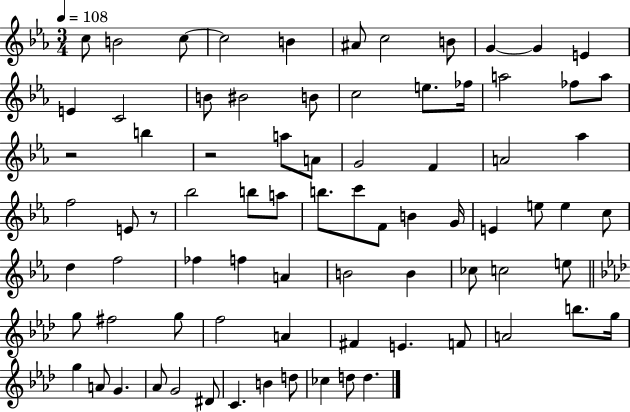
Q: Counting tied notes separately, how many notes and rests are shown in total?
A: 79